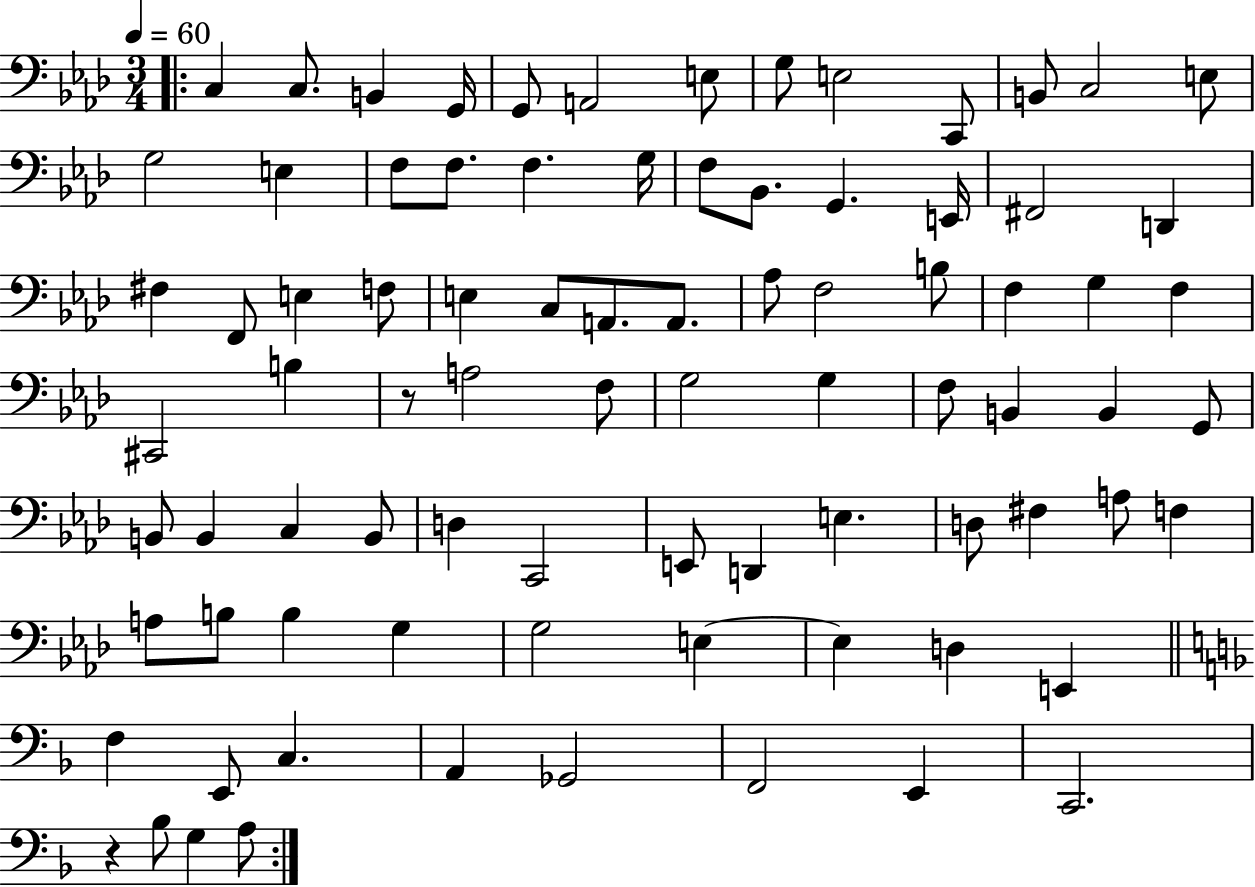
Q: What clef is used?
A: bass